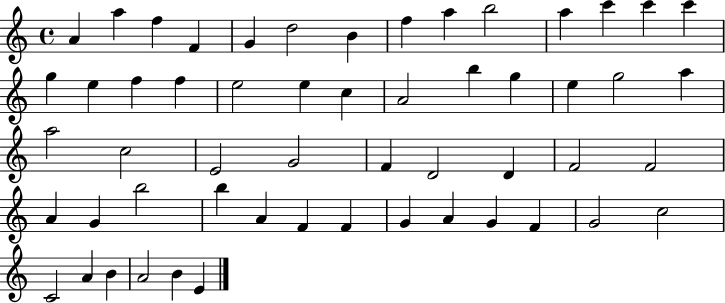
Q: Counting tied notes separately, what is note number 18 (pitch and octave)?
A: F5